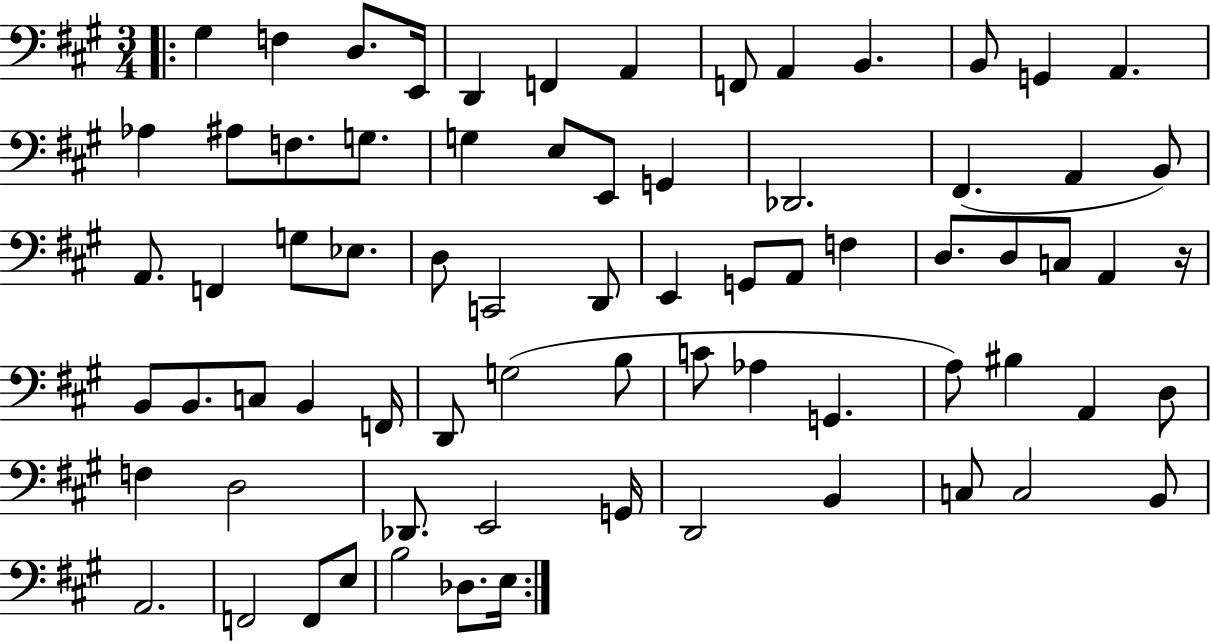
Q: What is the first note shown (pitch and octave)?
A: G#3